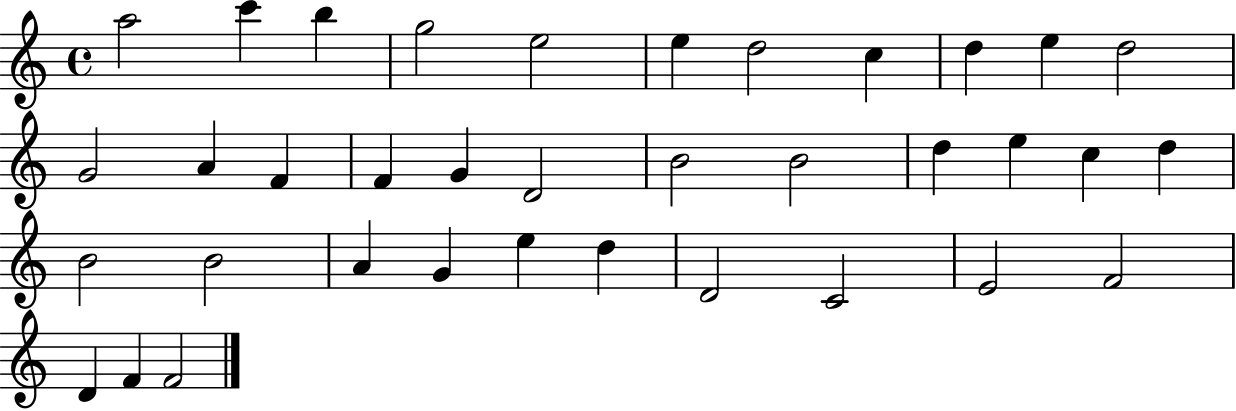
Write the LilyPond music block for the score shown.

{
  \clef treble
  \time 4/4
  \defaultTimeSignature
  \key c \major
  a''2 c'''4 b''4 | g''2 e''2 | e''4 d''2 c''4 | d''4 e''4 d''2 | \break g'2 a'4 f'4 | f'4 g'4 d'2 | b'2 b'2 | d''4 e''4 c''4 d''4 | \break b'2 b'2 | a'4 g'4 e''4 d''4 | d'2 c'2 | e'2 f'2 | \break d'4 f'4 f'2 | \bar "|."
}